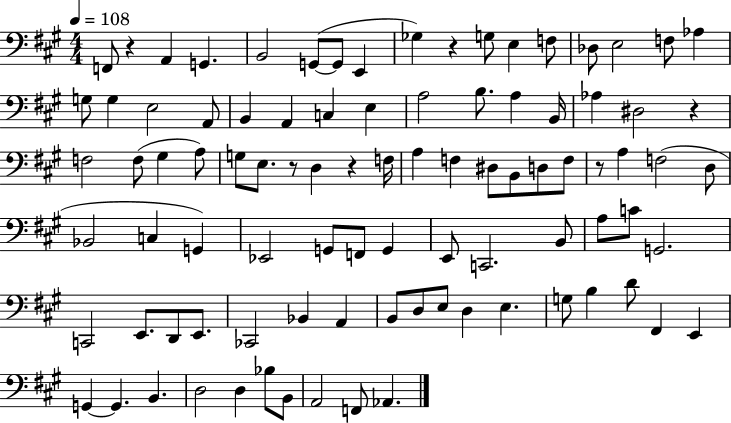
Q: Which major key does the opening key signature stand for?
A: A major